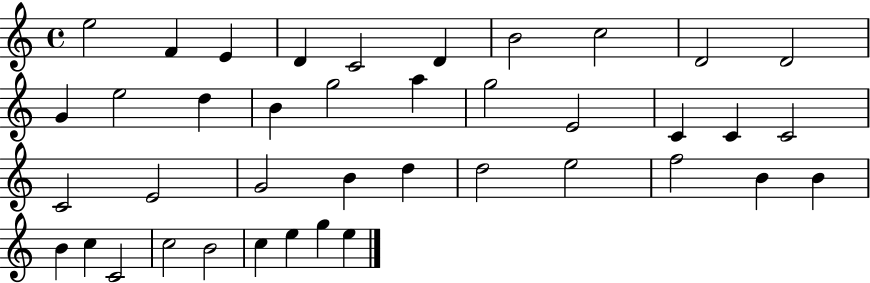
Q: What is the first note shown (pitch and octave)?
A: E5